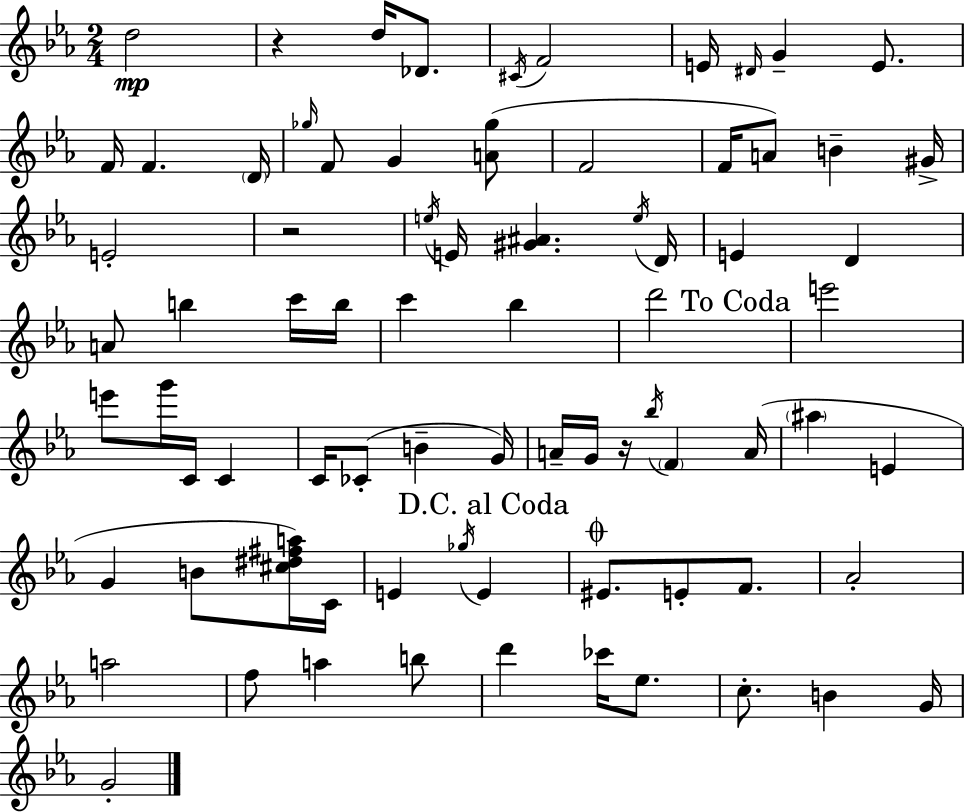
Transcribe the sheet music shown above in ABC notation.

X:1
T:
M:2/4
L:1/8
K:Cm
!mp!d4 | z2 d/2 _D3/2 | {/^C/2} F4 | =E/2 {^D/2} !tenuto!G2 =E3/2 |
F/2 F3 D/2 | {_g/2} F =G2 ([=A_g] | F4 | F/2 =A) !tenuto!=B2 !accent!^G/2 |
.=E4 | z4 | {/=e/2} =E/2 [^G^A]3 {/=e/2} D/2 | =E2 D2 |
=A =b2 c'/2 =b/2 | c'2 b2 | d'4 "^To Coda"| =e'4 |
=e' g'/2 C/2 C2 | C/2 (._C !tenuto!=B2 G/2) | !tenuto!=A/2 G/2 z/2 {/b/2} F2 (=A/2 | ^a2 =E2 |
G2 =B [^c^d^f=a]/2) =C/2 | =E2 {/_g/2} =E2 "^D.C. al Coda"| !coda!^E3/2 .=E F3/2 | .A4 |
=a4 | f =a2 =b | d'2 _c'/2 e3/2 | .c3/2 =B2 G/2 |
.G4 |]